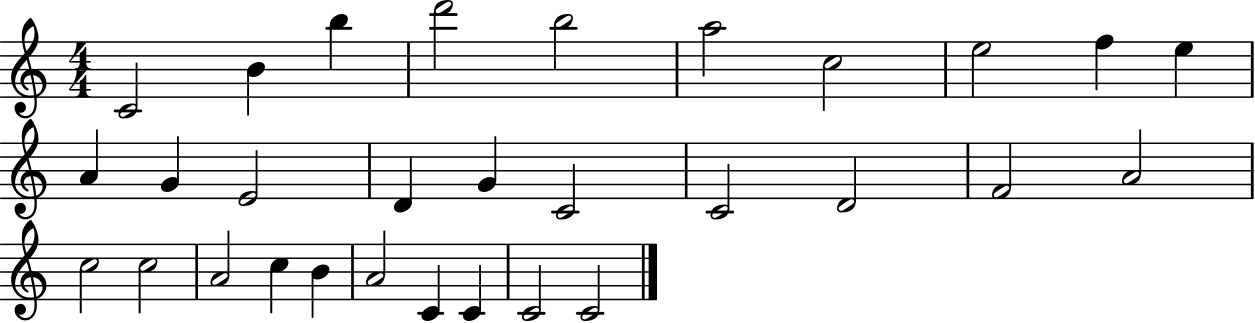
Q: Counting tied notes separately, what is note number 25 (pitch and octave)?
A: B4